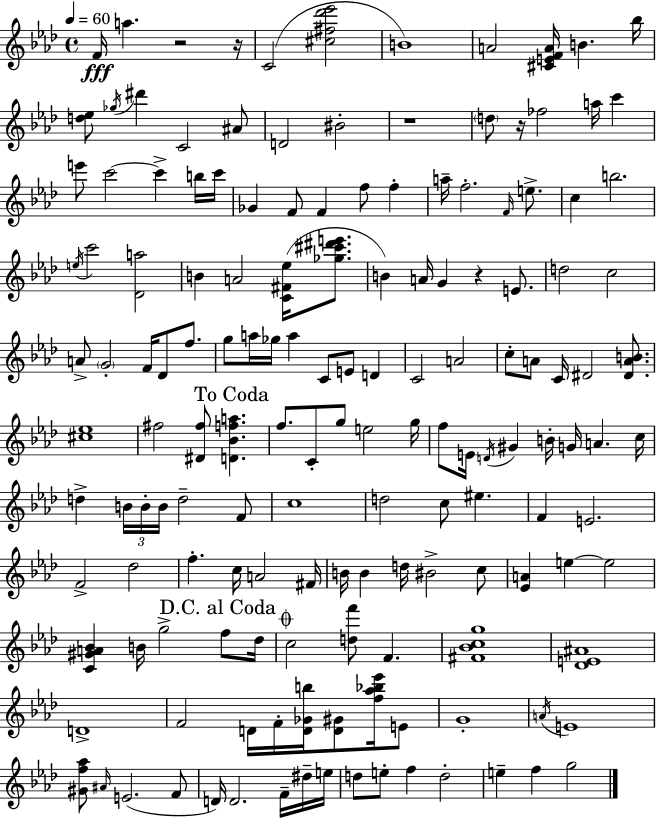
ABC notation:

X:1
T:
M:C
L:1/8
Q:1/4=60
K:Fm
!fff!F/2 =a3 z4 z/2 | (C4 [^c^fd'e']4 | =B8) | =A4 [^C=EF=A]/2 =B3 _b/2 |
[=de] {/_g/2} ^d'2 C4 ^A | =D4 .^B4 | z8 | =d z/2 _f4 =a/2 c'2 |
=e' c'4- !accent!c'2 =b/2 c'/2 | _G2 F F2 f .f2 | !tenuto!=a/2 .f6 {F/2} !accent!=e3/2 | c2 =b6 |
{/=e/2} c'4 [D=a]4 | =B2 =A4 ([C^Fe]/2 [_g^c'^d'=e']3/2 | =B2) =A/2 G2 z2 =E3/2 | =d4 c4 |
!accent!=A .G4 F/2 D f3/2 | g =a/2 _g/2 =a2 C =E =D2 | C4 =A4 | .c =A C/2 ^D4 [^D=A=B]3/2 |
[^ce]8 | ^f4 [^D^f] [=DB=f=a]3 "^To Coda"| f3/2 .C g =e4 g/2 | f =E/2 {/=D/2} ^G2 .=B/2 =G/2 =A3 c/2 |
!accent!=d2 (3=B/2 .=B/2 =B/2 !tenuto!=d4 F | c8 | =d4 c ^e3 | F2 =E6 |
!accent!F4 d4 | .f3 c/2 =A4 ^F/2 | =B/2 =B2 =d/2 !accent!^B4 c | [E=A]2 =e2- =e4 |
[C^G=AB]2 =B/2 !accent!=g4 f d/2 "^D.C. al Coda"| !coda!c4 [=df'] F3 | [^FBcg]8 | [D=E^A]8 |
!accent!=D8 | F4 =D/2 .F/2 [=D_G=b]/2 [=D^G] [fa_be']/2 =E | .G8 | {/=A/2} =E8 |
[^Gfa] {^A/2} (=E6 F | =D/2) =D6 !tenuto!F/2 !tenuto!^d/2 =e/2 | =d .=e f2 .=d4 | !tenuto!=e2 f2 g4 |]